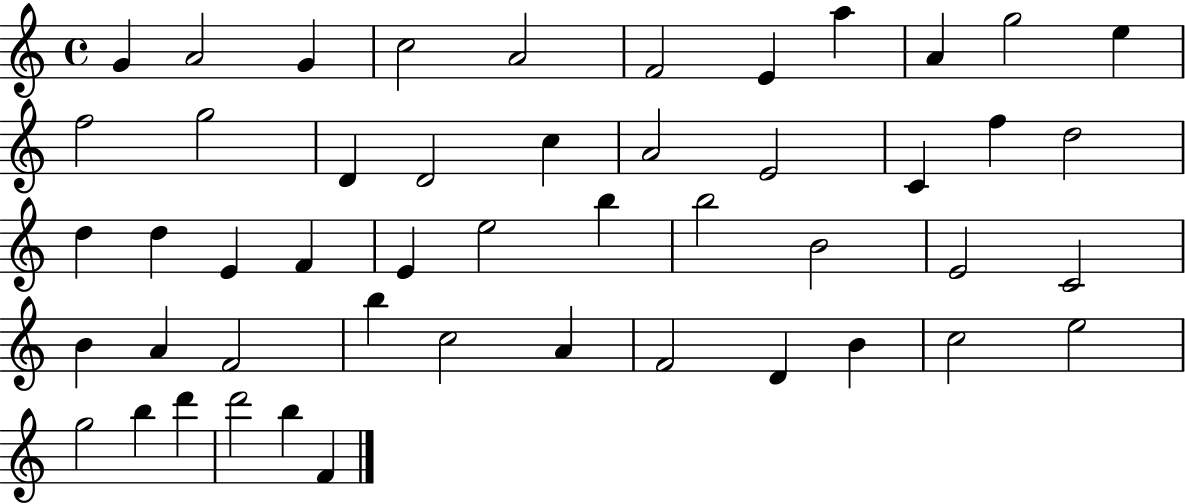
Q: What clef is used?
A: treble